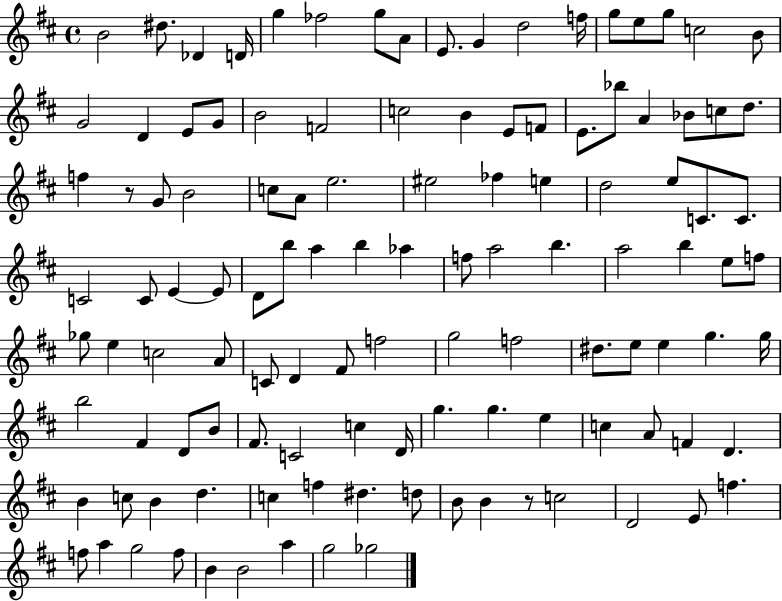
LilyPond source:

{
  \clef treble
  \time 4/4
  \defaultTimeSignature
  \key d \major
  b'2 dis''8. des'4 d'16 | g''4 fes''2 g''8 a'8 | e'8. g'4 d''2 f''16 | g''8 e''8 g''8 c''2 b'8 | \break g'2 d'4 e'8 g'8 | b'2 f'2 | c''2 b'4 e'8 f'8 | e'8. bes''8 a'4 bes'8 c''8 d''8. | \break f''4 r8 g'8 b'2 | c''8 a'8 e''2. | eis''2 fes''4 e''4 | d''2 e''8 c'8. c'8. | \break c'2 c'8 e'4~ e'8 | d'8 b''8 a''4 b''4 aes''4 | f''8 a''2 b''4. | a''2 b''4 e''8 f''8 | \break ges''8 e''4 c''2 a'8 | c'8 d'4 fis'8 f''2 | g''2 f''2 | dis''8. e''8 e''4 g''4. g''16 | \break b''2 fis'4 d'8 b'8 | fis'8. c'2 c''4 d'16 | g''4. g''4. e''4 | c''4 a'8 f'4 d'4. | \break b'4 c''8 b'4 d''4. | c''4 f''4 dis''4. d''8 | b'8 b'4 r8 c''2 | d'2 e'8 f''4. | \break f''8 a''4 g''2 f''8 | b'4 b'2 a''4 | g''2 ges''2 | \bar "|."
}